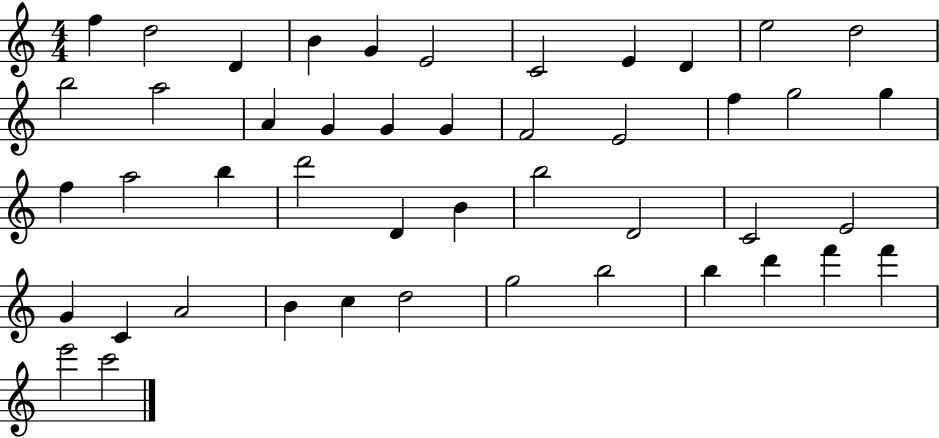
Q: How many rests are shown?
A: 0